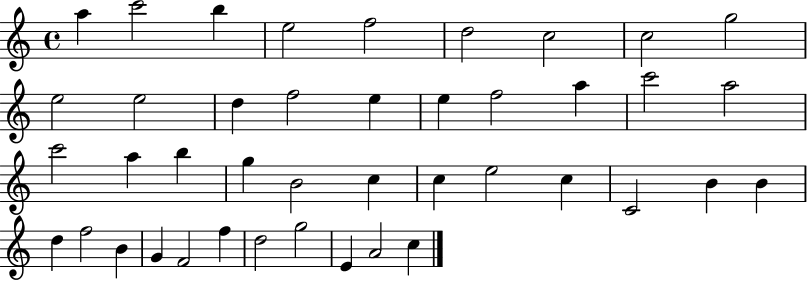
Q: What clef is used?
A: treble